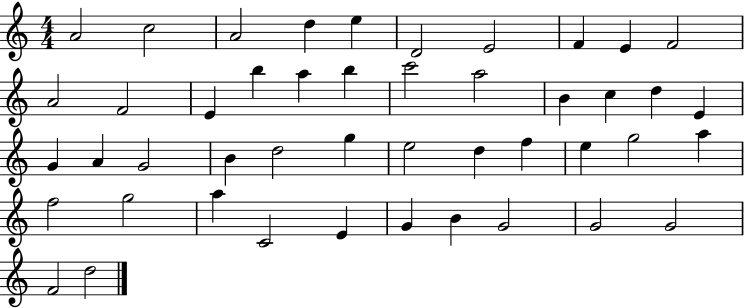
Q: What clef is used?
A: treble